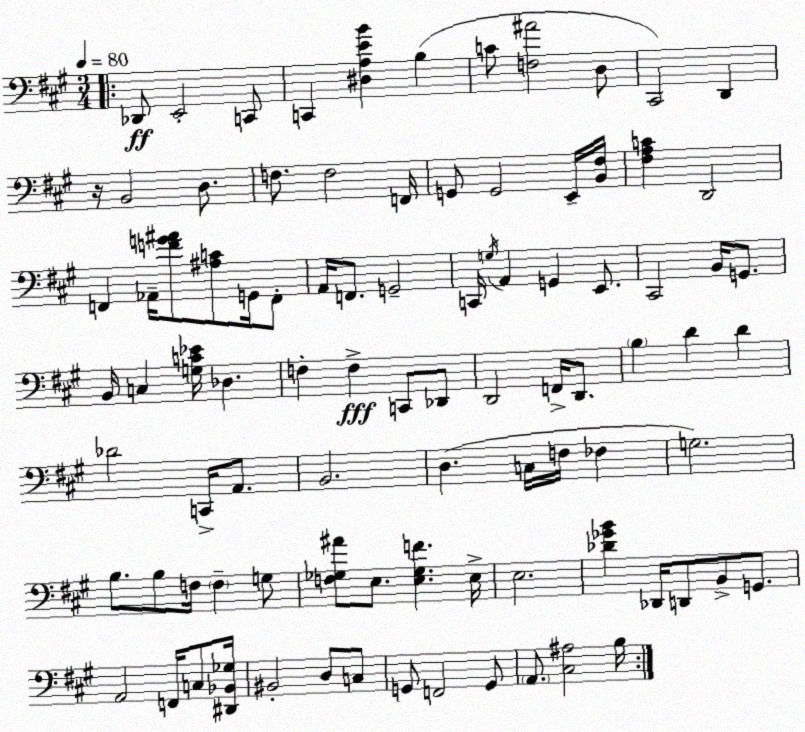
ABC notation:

X:1
T:
M:3/4
L:1/8
Q:1/4=80
K:A clef=bass
|: !ff!_D,, .E,,4 =C,, | =C,,2 [^D,A,EB]2 (B,2 | =C [=F,^A]4 D, | C,,4) D,,2 |
z/2 B,,4 D,3/2 | =F,3/2 =F,4 =F,,/2 | =G,, =G,,4 !tenuto!E,,/2 [B,,F,]/2 | [F,A,=C]2 D,,4 |
=F,,2 !tenuto!_A,,/2 [=F=G^A] [^A,=C] =G,,/2 .=F,, | A,,/2 =F,,3/2 !tenuto!=G,,4 | =C,,/2 {/=G,/2} A,,2 =G,,2 E,,3/2 | C,,4 B,,/2 =G,,3/2 |
B,,/2 =C,2 [=G,=C_E]/2 _D,3 | .=F,2 !fff!!accent!=F,2 =C,, _D,, | D,,4 !accent!=F,,/2 D,,3/2 | B,2 D2 D2 |
_D4 !accent!=C,,/2 A,,3/2 | B,,6 | (D,3 =C,/2 =F,/2 _F,2 | =G,6) |
B,3/2 B, =F,/2 !tenuto!=F,2 =G, | [=F,_G,^A] E,3/2 [E,_G,=F]3 !accent!E,/2 | E,6 | [_D_GB]2 _D,,/2 =D,, !accent!B,, =G,,3/2 |
A,,4 =F,,/2 =C, [^D,,_B,,_G,]/2 | .^B,,4 D, =C, | =G,, =F,,4 =G,, | A,,3/2 [C,^A,]4 B,/2 :|